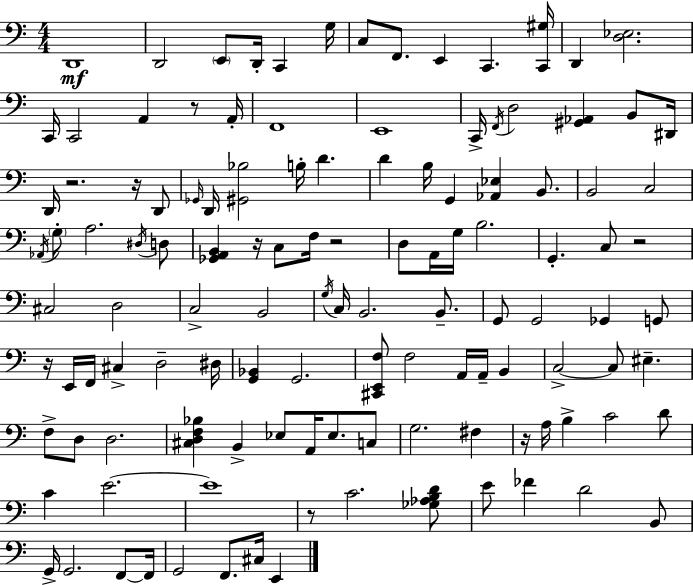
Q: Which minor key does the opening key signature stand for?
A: A minor